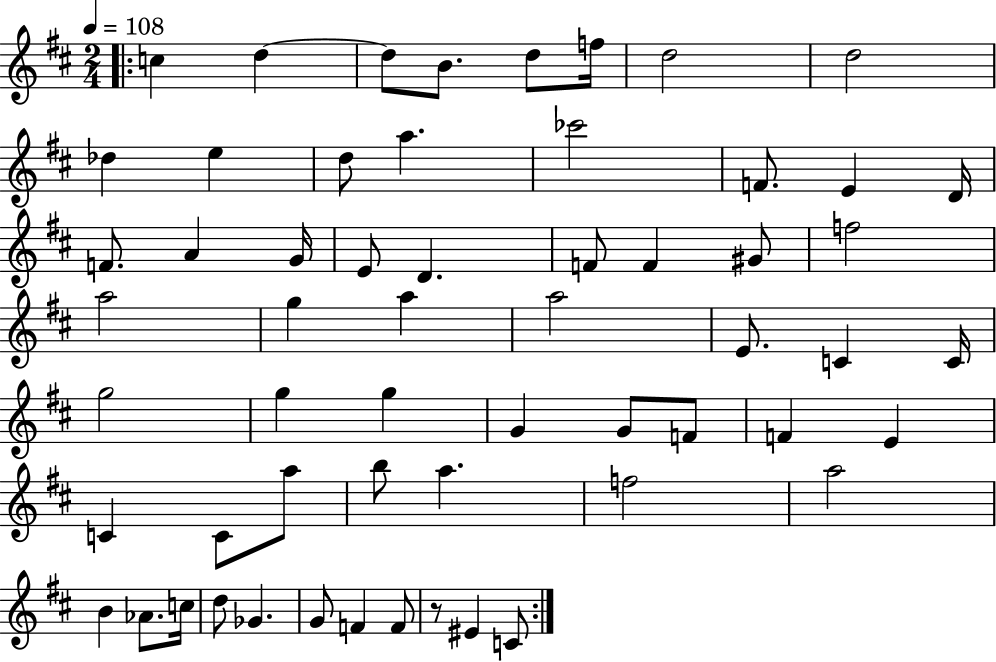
{
  \clef treble
  \numericTimeSignature
  \time 2/4
  \key d \major
  \tempo 4 = 108
  \repeat volta 2 { \bar ".|:" c''4 d''4~ | d''8 b'8. d''8 f''16 | d''2 | d''2 | \break des''4 e''4 | d''8 a''4. | ces'''2 | f'8. e'4 d'16 | \break f'8. a'4 g'16 | e'8 d'4. | f'8 f'4 gis'8 | f''2 | \break a''2 | g''4 a''4 | a''2 | e'8. c'4 c'16 | \break g''2 | g''4 g''4 | g'4 g'8 f'8 | f'4 e'4 | \break c'4 c'8 a''8 | b''8 a''4. | f''2 | a''2 | \break b'4 aes'8. c''16 | d''8 ges'4. | g'8 f'4 f'8 | r8 eis'4 c'8 | \break }
}